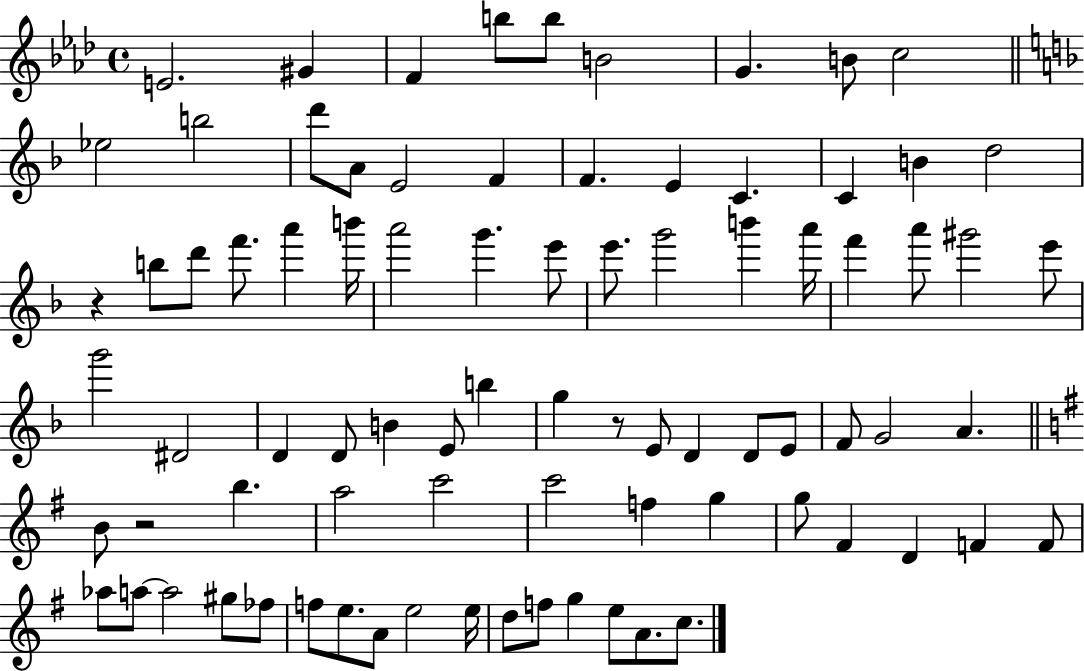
{
  \clef treble
  \time 4/4
  \defaultTimeSignature
  \key aes \major
  e'2. gis'4 | f'4 b''8 b''8 b'2 | g'4. b'8 c''2 | \bar "||" \break \key f \major ees''2 b''2 | d'''8 a'8 e'2 f'4 | f'4. e'4 c'4. | c'4 b'4 d''2 | \break r4 b''8 d'''8 f'''8. a'''4 b'''16 | a'''2 g'''4. e'''8 | e'''8. g'''2 b'''4 a'''16 | f'''4 a'''8 gis'''2 e'''8 | \break g'''2 dis'2 | d'4 d'8 b'4 e'8 b''4 | g''4 r8 e'8 d'4 d'8 e'8 | f'8 g'2 a'4. | \break \bar "||" \break \key e \minor b'8 r2 b''4. | a''2 c'''2 | c'''2 f''4 g''4 | g''8 fis'4 d'4 f'4 f'8 | \break aes''8 a''8~ a''2 gis''8 fes''8 | f''8 e''8. a'8 e''2 e''16 | d''8 f''8 g''4 e''8 a'8. c''8. | \bar "|."
}